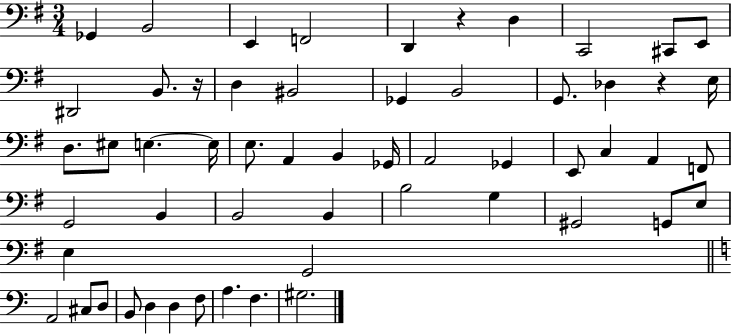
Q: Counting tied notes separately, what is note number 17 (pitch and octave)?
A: Db3